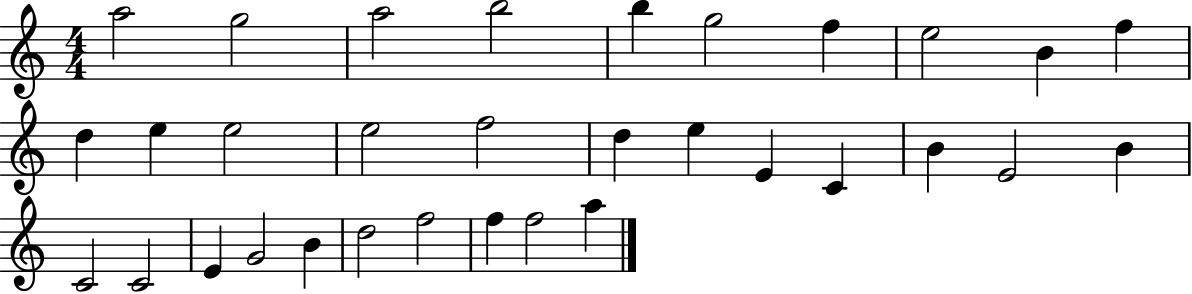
{
  \clef treble
  \numericTimeSignature
  \time 4/4
  \key c \major
  a''2 g''2 | a''2 b''2 | b''4 g''2 f''4 | e''2 b'4 f''4 | \break d''4 e''4 e''2 | e''2 f''2 | d''4 e''4 e'4 c'4 | b'4 e'2 b'4 | \break c'2 c'2 | e'4 g'2 b'4 | d''2 f''2 | f''4 f''2 a''4 | \break \bar "|."
}